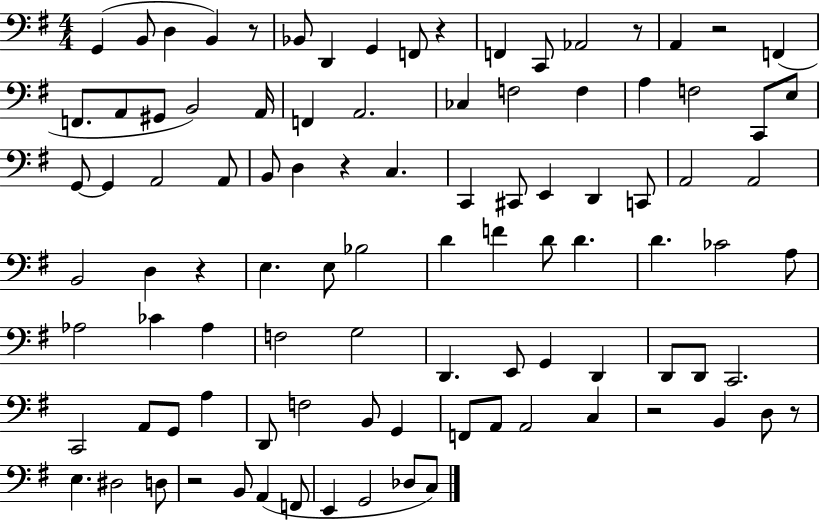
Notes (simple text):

G2/q B2/e D3/q B2/q R/e Bb2/e D2/q G2/q F2/e R/q F2/q C2/e Ab2/h R/e A2/q R/h F2/q F2/e. A2/e G#2/e B2/h A2/s F2/q A2/h. Cb3/q F3/h F3/q A3/q F3/h C2/e E3/e G2/e G2/q A2/h A2/e B2/e D3/q R/q C3/q. C2/q C#2/e E2/q D2/q C2/e A2/h A2/h B2/h D3/q R/q E3/q. E3/e Bb3/h D4/q F4/q D4/e D4/q. D4/q. Cb4/h A3/e Ab3/h Cb4/q Ab3/q F3/h G3/h D2/q. E2/e G2/q D2/q D2/e D2/e C2/h. C2/h A2/e G2/e A3/q D2/e F3/h B2/e G2/q F2/e A2/e A2/h C3/q R/h B2/q D3/e R/e E3/q. D#3/h D3/e R/h B2/e A2/q F2/e E2/q G2/h Db3/e C3/e